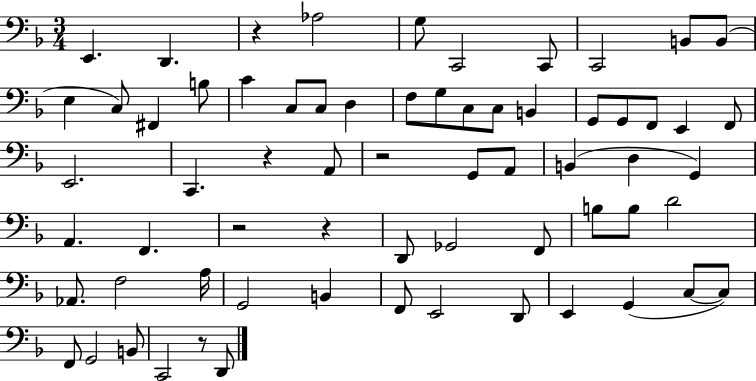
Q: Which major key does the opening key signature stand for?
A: F major